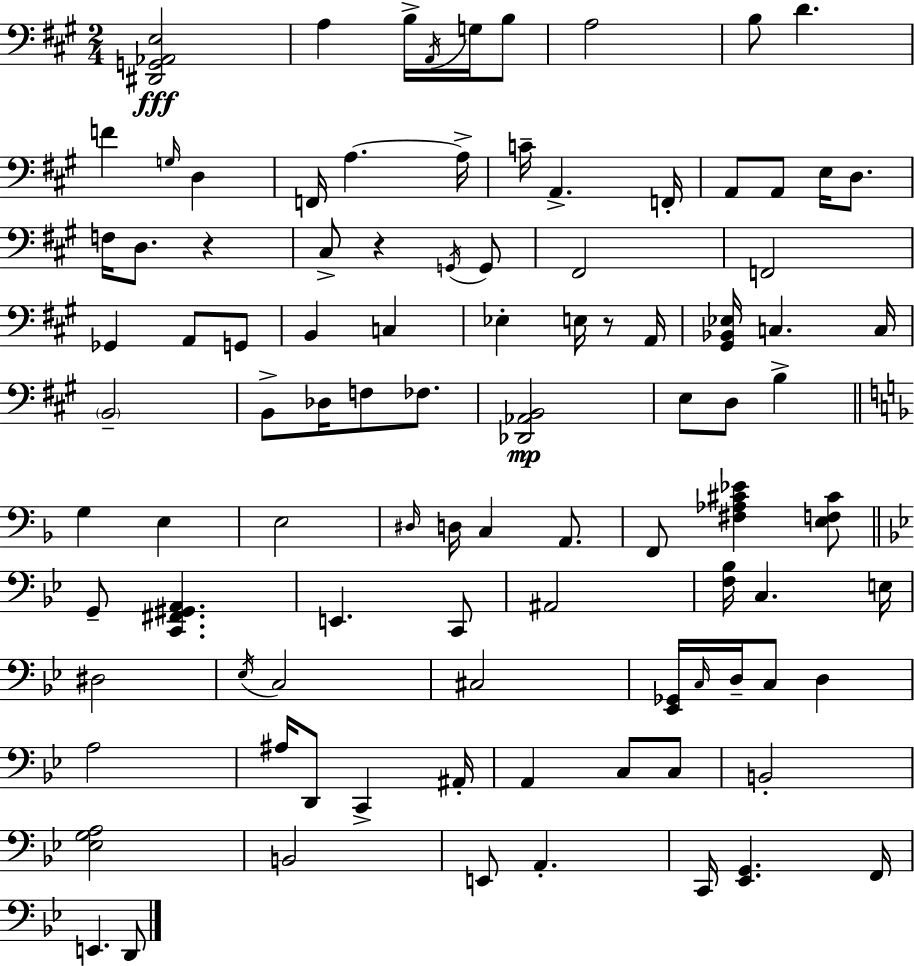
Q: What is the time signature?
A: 2/4